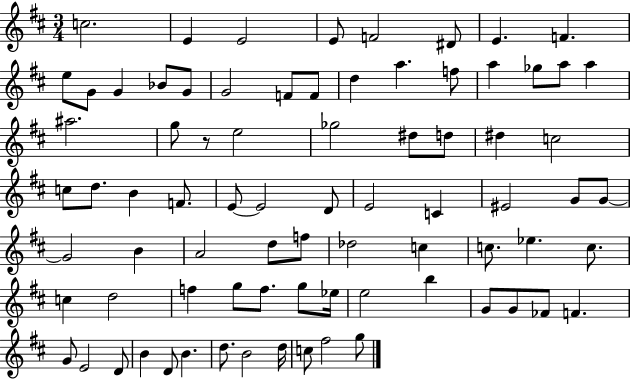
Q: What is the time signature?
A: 3/4